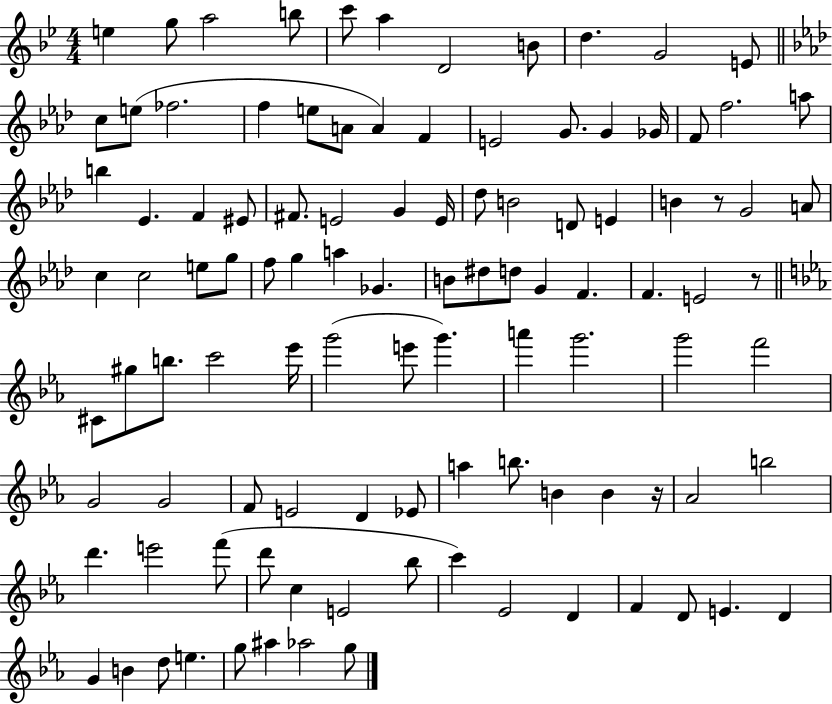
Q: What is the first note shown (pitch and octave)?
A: E5